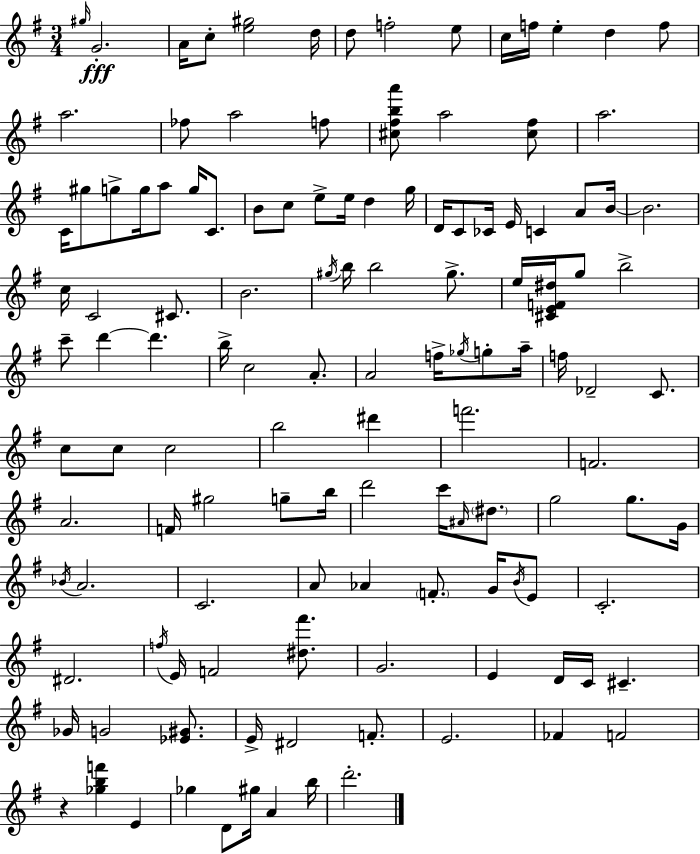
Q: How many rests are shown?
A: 1